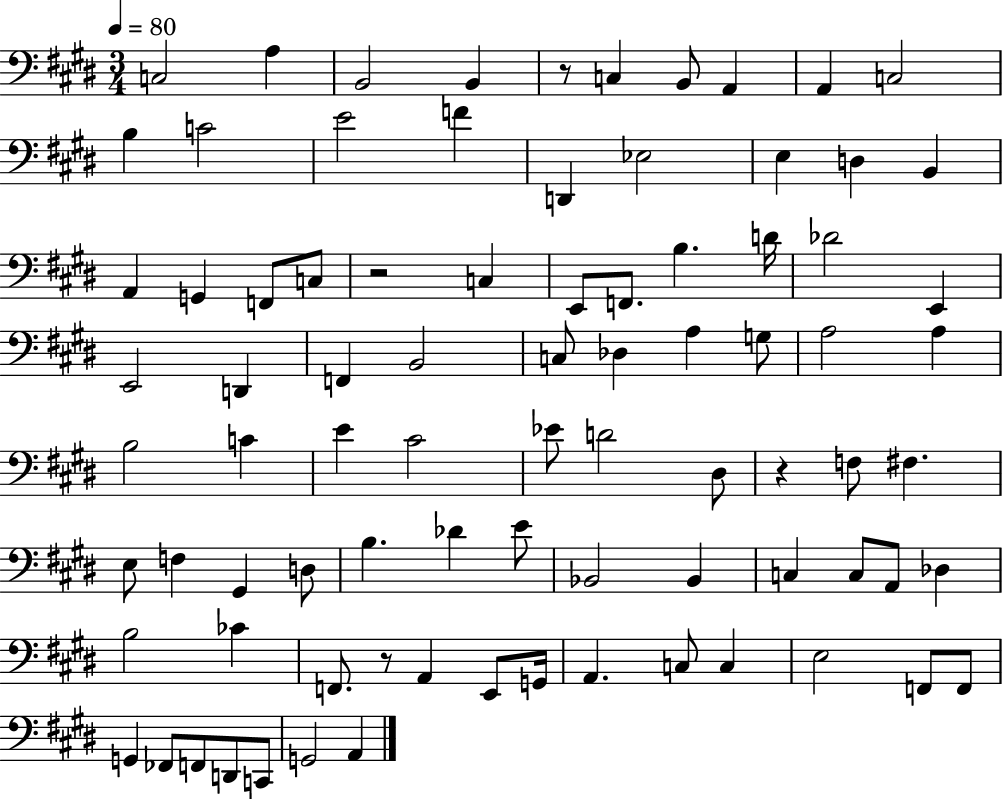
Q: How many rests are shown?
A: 4